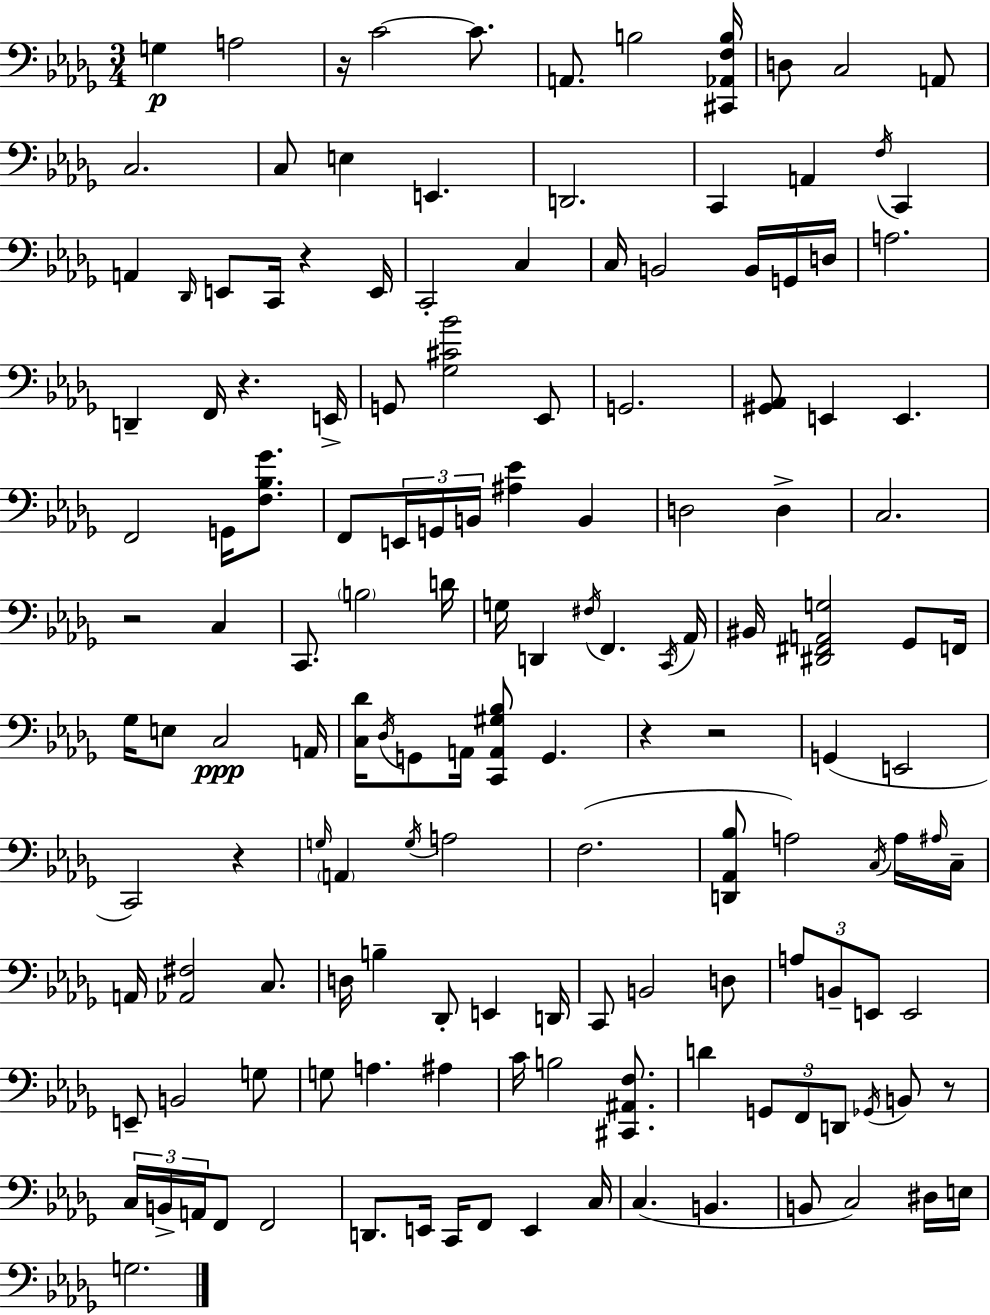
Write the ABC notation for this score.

X:1
T:
M:3/4
L:1/8
K:Bbm clef=bass
!p!=G,2 =A,4 | z/2 C4- C3/2 | =A,,3/2 =B,4 [^C,,_A,,F,=B,]/2 | =D, C,4 =A,, |
C,6 | C, =E,2 =E,,3 | =D,,6 | C,,2 =A,,2 {/F,/2} C,,2 |
=A,,2 {D,,/2} =E,, C,,/2 z2 =E,,/2 | .C,,4 C,2 | C,/2 =B,,4 =B,,/2 =G,,/2 =D,/2 | =A,6 |
!tenuto!=D,,2 F,,/2 z3 !accent!=E,,/2 | =G,, [_G,^CB]4 E,, | =G,,6 | [^G,,A,,] =E,,2 =E,,3 |
F,,4 =G,,/2 [F,B,_G]3/2 | F,, (3=E,,/2 =G,,/2 =B,,/2 [^A,_E]2 =B,,2 | =D,4 !accent!=D,2 | C,6 |
z4 C,2 | C,,3/2 =B,4 =D/2 | =G,/2 =D,,2 {/^F,/2} =F,,3 {/C,,/2} A,,/2 | ^B,,/2 [^D,,^F,,=A,,=G,]4 _G,, =F,,/2 |
G,/2 =E, !ppp!C,4 =A,,/2 | [C,D]/2 {/D,/2} =G,, =A,,/2 [C,,=A,,^G,B,] =G,,3 | z2 z4 | (=G,,2 =E,,4 |
C,,4) z2 | {=G,/2} =A,,2 {/=G,/2} =A,4 | (F,6 | [=D,,A,,B,] =A,4) {/C,/2} =A,/2 {^A,/2} !tenuto!C,/2 |
=A,,/2 [_A,,^F,]4 C,3/2 | =D,/2 !tenuto!=B,2 ._D,, =E,,2 =D,,/2 | C,, =B,,4 =D, | (3=A, !tenuto!=B,, =E,, =E,,4 |
!tenuto!=E,, =B,,4 =G, | =G, =A,3 ^A,2 | C/2 =B,4 [^C,,^A,,F,]3/2 | =D2 (3=G,, F,, =D,, {/_G,,/2} =B,, z |
(3C,/2 !accent!=B,,/2 =A,,/2 F,, F,,4 | =D,,3/2 =E,,/2 C,,/2 F,, =E,,2 C,/2 | (C,3 =B,,3 | =B,, C,4) ^D,/2 =E,/2 |
=G,6 |]